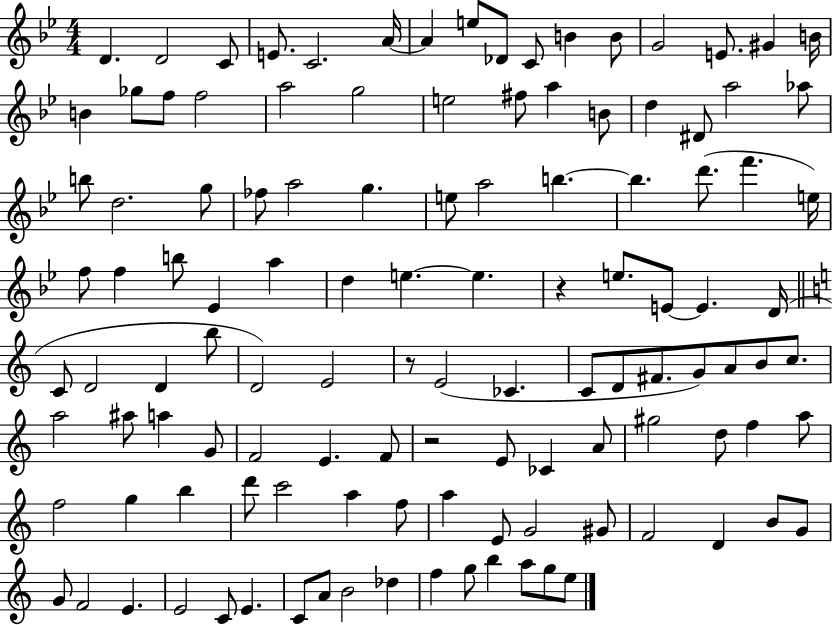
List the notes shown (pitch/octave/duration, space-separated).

D4/q. D4/h C4/e E4/e. C4/h. A4/s A4/q E5/e Db4/e C4/e B4/q B4/e G4/h E4/e. G#4/q B4/s B4/q Gb5/e F5/e F5/h A5/h G5/h E5/h F#5/e A5/q B4/e D5/q D#4/e A5/h Ab5/e B5/e D5/h. G5/e Fb5/e A5/h G5/q. E5/e A5/h B5/q. B5/q. D6/e. F6/q. E5/s F5/e F5/q B5/e Eb4/q A5/q D5/q E5/q. E5/q. R/q E5/e. E4/e E4/q. D4/s C4/e D4/h D4/q B5/e D4/h E4/h R/e E4/h Cb4/q. C4/e D4/e F#4/e. G4/e A4/e B4/e C5/e. A5/h A#5/e A5/q G4/e F4/h E4/q. F4/e R/h E4/e Cb4/q A4/e G#5/h D5/e F5/q A5/e F5/h G5/q B5/q D6/e C6/h A5/q F5/e A5/q E4/e G4/h G#4/e F4/h D4/q B4/e G4/e G4/e F4/h E4/q. E4/h C4/e E4/q. C4/e A4/e B4/h Db5/q F5/q G5/e B5/q A5/e G5/e E5/e